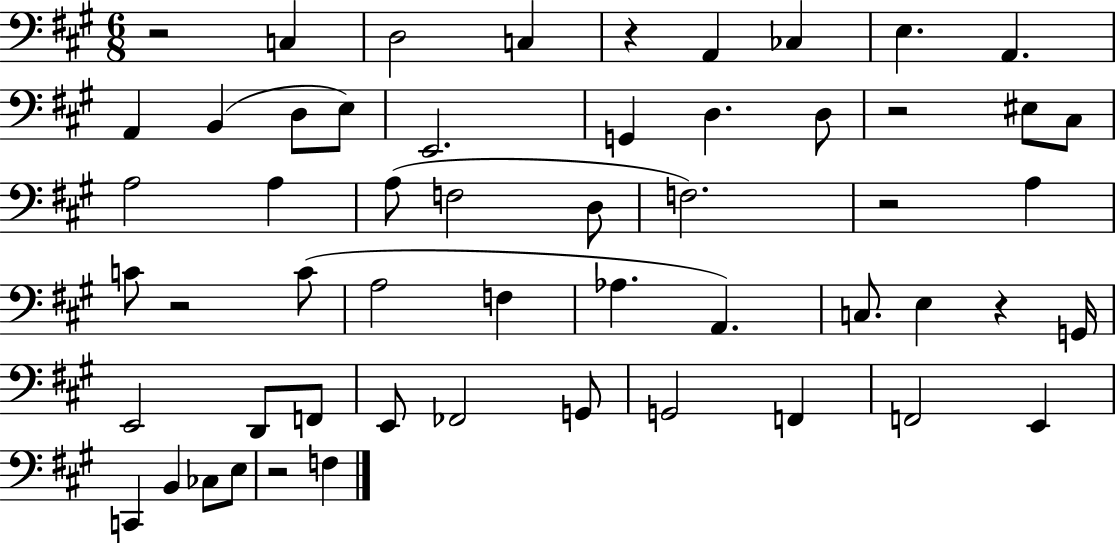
X:1
T:
M:6/8
L:1/8
K:A clef=bass
z4 =C,2 | D,4 =C,2 | z2 A,,2 _C,2 | E,3 A,,3 |
A,,2 (B,,2 D, E,) | E,,6 | =G,,2 D,3 D, | z4 ^E, C, |
A,4 A,2 | (A, =F,4 D, | =F,6) | z4 A,2 |
=C z4 (=C | A,4 =F,2 | _A,3 =A,,3) | =C,3/2 E,2 z2 =G,,/2 |
E,,4 D,, =F,, | E,, _F,,4 =G,, | =G,,4 =F,,2 | =F,,4 E,,2 |
=C,,2 B,,2 _C, E, | z4 =F,2 |]